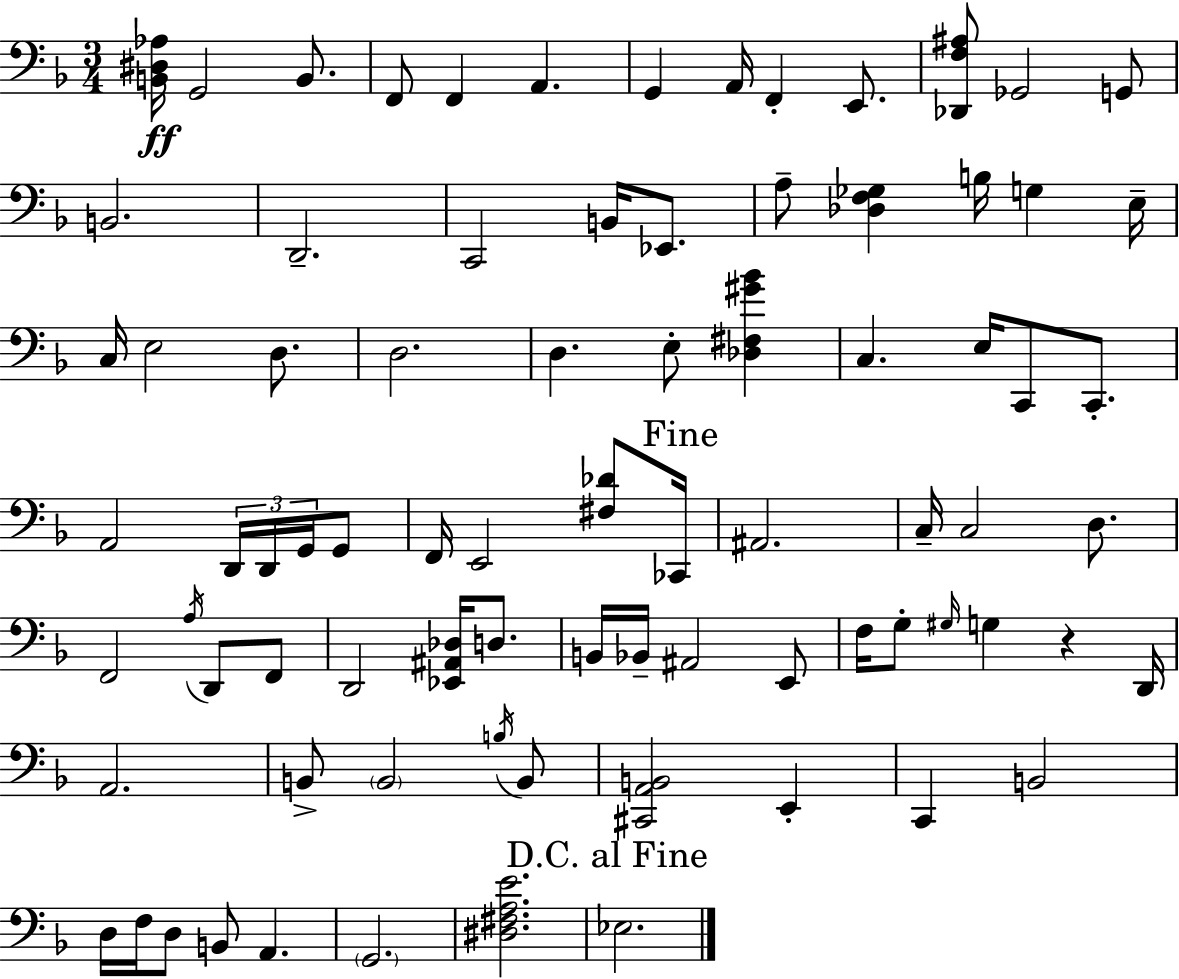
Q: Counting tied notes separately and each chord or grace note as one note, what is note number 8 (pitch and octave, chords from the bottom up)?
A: A2